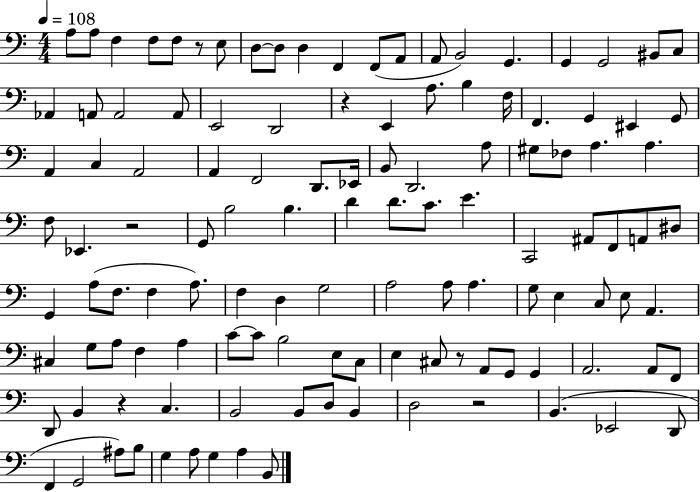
X:1
T:
M:4/4
L:1/8
Q:1/4=108
K:C clef=bass
A, A, F,2 F, F, z E, | D,- D, D,2 F,,2 (F,, A,, | A,, B,,4) G,,3 | G,,2 G,,4 ^B,, C, |
_A,,2 =A,, =A,,4 =A,, | E,,4 D,,4 | z2 E,,2 A,3/2 B,2 F,/2 | F,,3 G,,2 ^E,,2 G,, |
A,,2 C,2 A,,4 | A,,2 F,,4 D,,3/2 _E,,/2 | B,, D,,6 A, | ^G, _F, A,3 A,3 |
F, _E,,3 z4 | G,, B,4 B,3 | D2 D3/2 C3/2 E3 | C,,4 ^A,, F,, =A,, ^D, |
G,,2 (A, F,3/2 F,2 A,3/2) | F,2 D,2 G,4 | A,4 A, A,3 | G, E,2 C, E, A,,3 |
^C,2 G, A, F,2 A,2 | C- C B,4 E, C, | E,2 ^C, z A,, G,, G,,2 | A,,6 A,, F,, |
D,, B,,2 z2 C,3 | B,,4 B,, D, B,,2 | D,4 z4 | (B,,3 _E,,4 D,, |
F,,2 G,,4 ^A,) B, | G,2 A, G,2 A,2 B,, |]